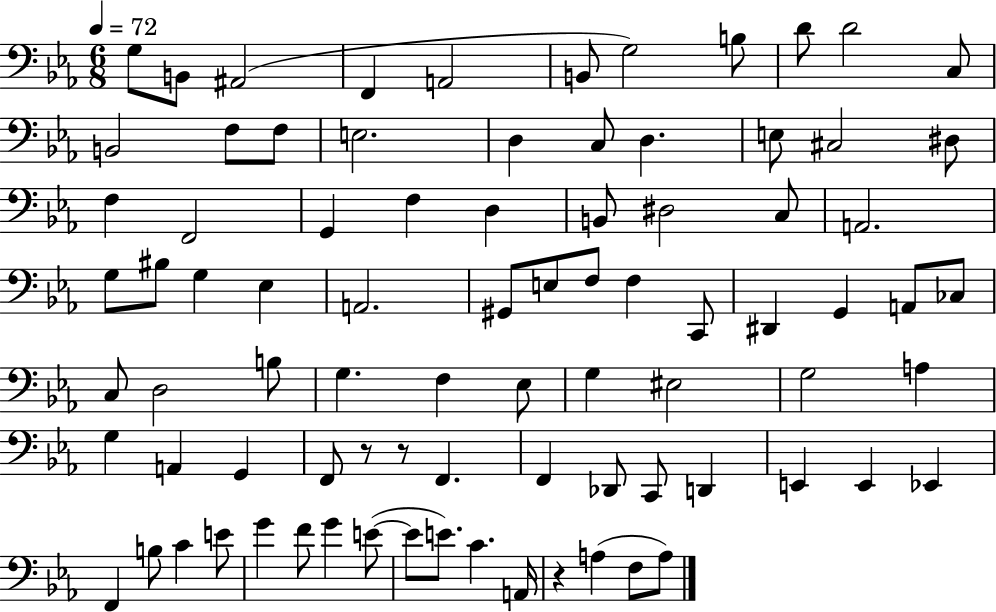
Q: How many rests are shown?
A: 3